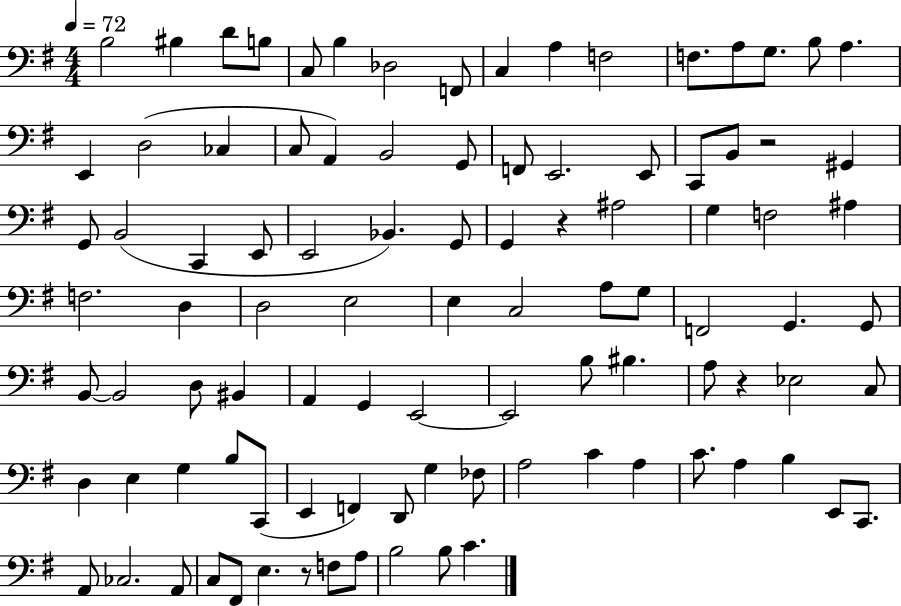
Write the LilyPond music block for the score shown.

{
  \clef bass
  \numericTimeSignature
  \time 4/4
  \key g \major
  \tempo 4 = 72
  b2 bis4 d'8 b8 | c8 b4 des2 f,8 | c4 a4 f2 | f8. a8 g8. b8 a4. | \break e,4 d2( ces4 | c8 a,4) b,2 g,8 | f,8 e,2. e,8 | c,8 b,8 r2 gis,4 | \break g,8 b,2( c,4 e,8 | e,2 bes,4.) g,8 | g,4 r4 ais2 | g4 f2 ais4 | \break f2. d4 | d2 e2 | e4 c2 a8 g8 | f,2 g,4. g,8 | \break b,8~ b,2 d8 bis,4 | a,4 g,4 e,2~ | e,2 b8 bis4. | a8 r4 ees2 c8 | \break d4 e4 g4 b8 c,8( | e,4 f,4) d,8 g4 fes8 | a2 c'4 a4 | c'8. a4 b4 e,8 c,8. | \break a,8 ces2. a,8 | c8 fis,8 e4. r8 f8 a8 | b2 b8 c'4. | \bar "|."
}